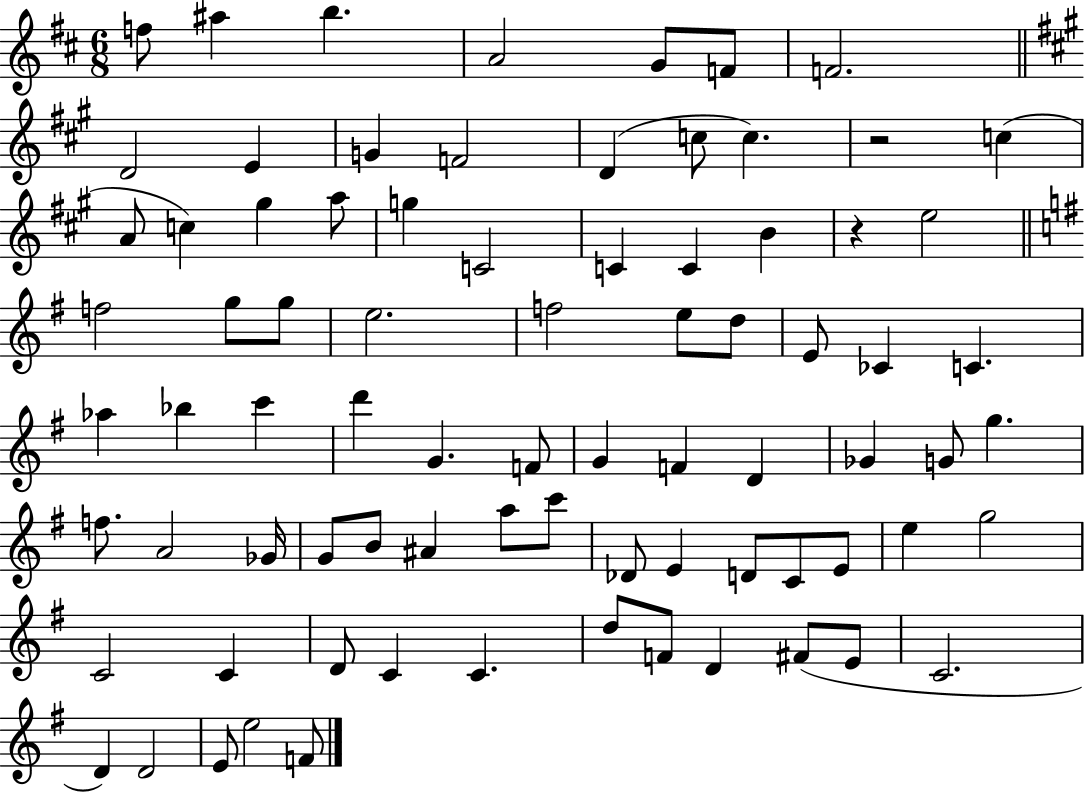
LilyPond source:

{
  \clef treble
  \numericTimeSignature
  \time 6/8
  \key d \major
  f''8 ais''4 b''4. | a'2 g'8 f'8 | f'2. | \bar "||" \break \key a \major d'2 e'4 | g'4 f'2 | d'4( c''8 c''4.) | r2 c''4( | \break a'8 c''4) gis''4 a''8 | g''4 c'2 | c'4 c'4 b'4 | r4 e''2 | \break \bar "||" \break \key g \major f''2 g''8 g''8 | e''2. | f''2 e''8 d''8 | e'8 ces'4 c'4. | \break aes''4 bes''4 c'''4 | d'''4 g'4. f'8 | g'4 f'4 d'4 | ges'4 g'8 g''4. | \break f''8. a'2 ges'16 | g'8 b'8 ais'4 a''8 c'''8 | des'8 e'4 d'8 c'8 e'8 | e''4 g''2 | \break c'2 c'4 | d'8 c'4 c'4. | d''8 f'8 d'4 fis'8( e'8 | c'2. | \break d'4) d'2 | e'8 e''2 f'8 | \bar "|."
}